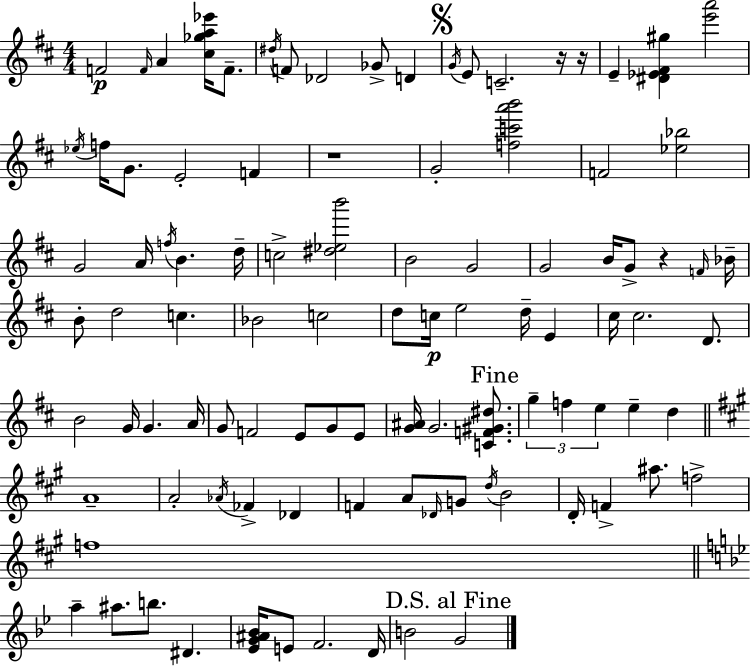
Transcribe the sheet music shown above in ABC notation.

X:1
T:
M:4/4
L:1/8
K:D
!p!=F4 {=F/2} A2 [c_ga_e']/2 !tenuto!=F3/2 | {/^d/2} =F _D4 !accent!_G =D2 !segno!| {/G/2} E !tenuto!=C6 z/2 z/2 | !tenuto!E2 [^D_EF^g]2 [=e'a']4 |
{/_e/2} =f/2 G3/2 .=E4 =F2 | z8 | .G4 [=f=c'a'b']4 | =F4 [_e_b]4 |
G4 A/2 {/=f/2} B3 !tenuto!d/2 | !accent!=c4 [^d_eb']4 | B4 G4 | G4 B/2 !accent!G z2 {=F/2} !tenuto!_B/2 |
.B d4 =c3 | _B4 =c4 | d !p!=c/2 e4 !tenuto!d/2 E2 | c/2 c6 D3/2 |
B4 G/2 G3 A/2 | G =F4 E G E | [G^A]/2 G6 [=C=F^G^d]3/2 "^Fine"| (3!tenuto!g2 =f2 e2 !tenuto!e2 d2 ||
K:A
!tenuto!A8 | .A4 {/_A/2} !accent!_F2 _D2 | =F2 A {_D/2} =G {/=d/2} B4 | .D/2 !accent!=F2 ^a3/2 !accent!=f4 |
=f8 ||
K:Gm
!tenuto!a2 ^a3/2 =b3/2 ^D3 | [EG^AB]/2 =E F6 D/2 | =B4 G4 "^D.S. al Fine"|]